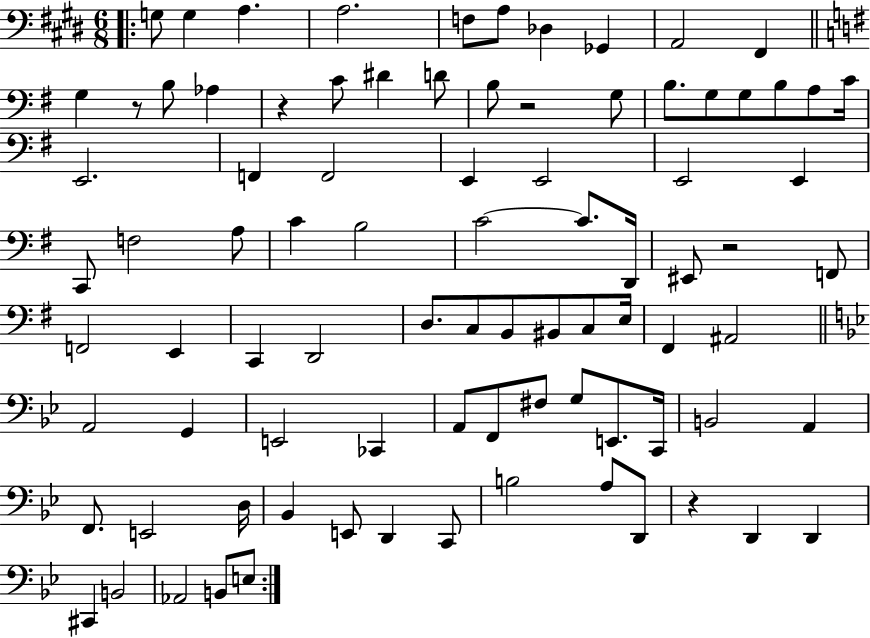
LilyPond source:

{
  \clef bass
  \numericTimeSignature
  \time 6/8
  \key e \major
  \repeat volta 2 { \bar ".|:" g8 g4 a4. | a2. | f8 a8 des4 ges,4 | a,2 fis,4 | \break \bar "||" \break \key g \major g4 r8 b8 aes4 | r4 c'8 dis'4 d'8 | b8 r2 g8 | b8. g8 g8 b8 a8 c'16 | \break e,2. | f,4 f,2 | e,4 e,2 | e,2 e,4 | \break c,8 f2 a8 | c'4 b2 | c'2~ c'8. d,16 | eis,8 r2 f,8 | \break f,2 e,4 | c,4 d,2 | d8. c8 b,8 bis,8 c8 e16 | fis,4 ais,2 | \break \bar "||" \break \key bes \major a,2 g,4 | e,2 ces,4 | a,8 f,8 fis8 g8 e,8. c,16 | b,2 a,4 | \break f,8. e,2 d16 | bes,4 e,8 d,4 c,8 | b2 a8 d,8 | r4 d,4 d,4 | \break cis,4 b,2 | aes,2 b,8 e8 | }
}